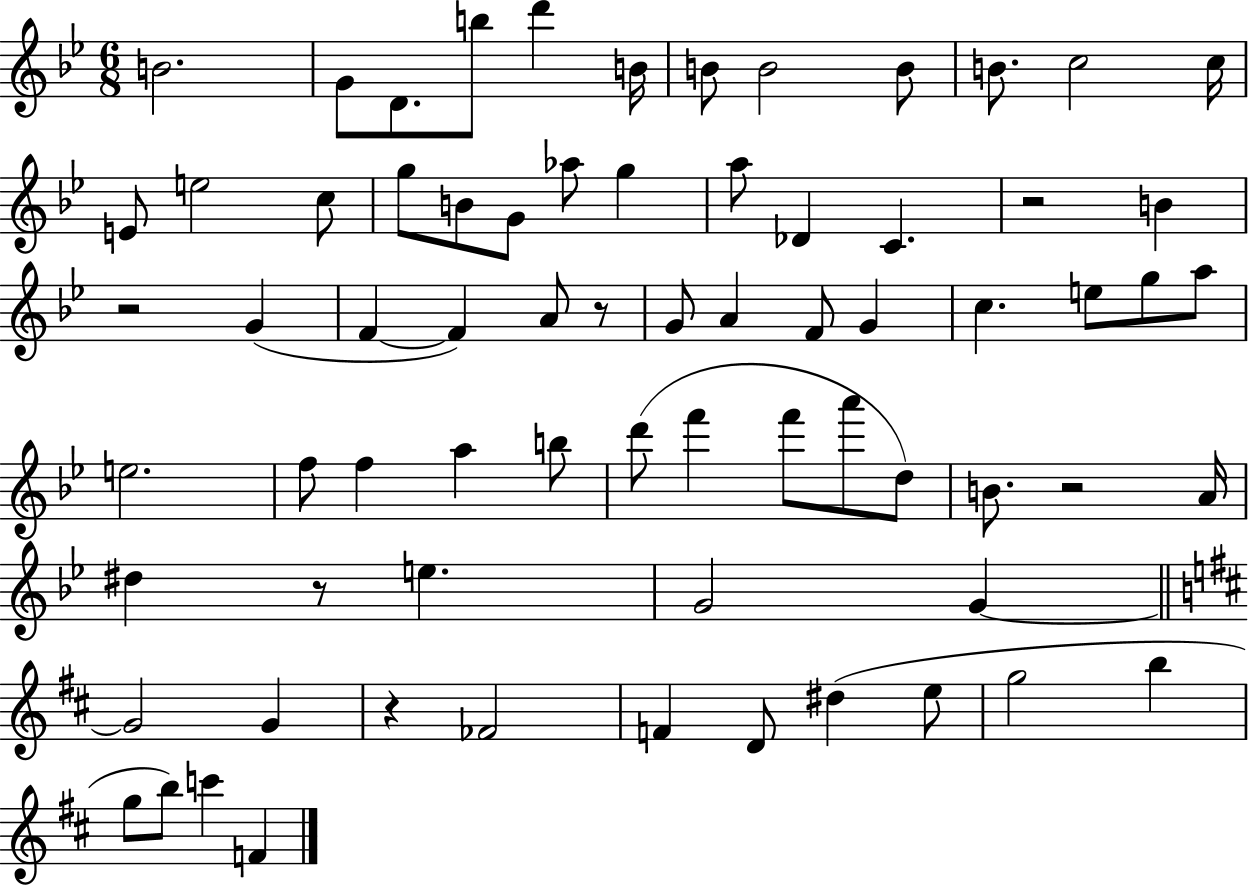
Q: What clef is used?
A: treble